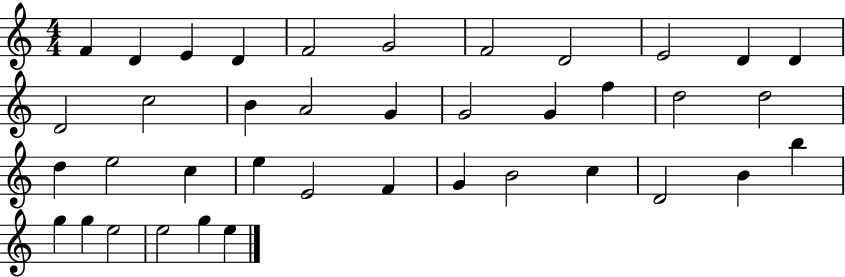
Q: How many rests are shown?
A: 0